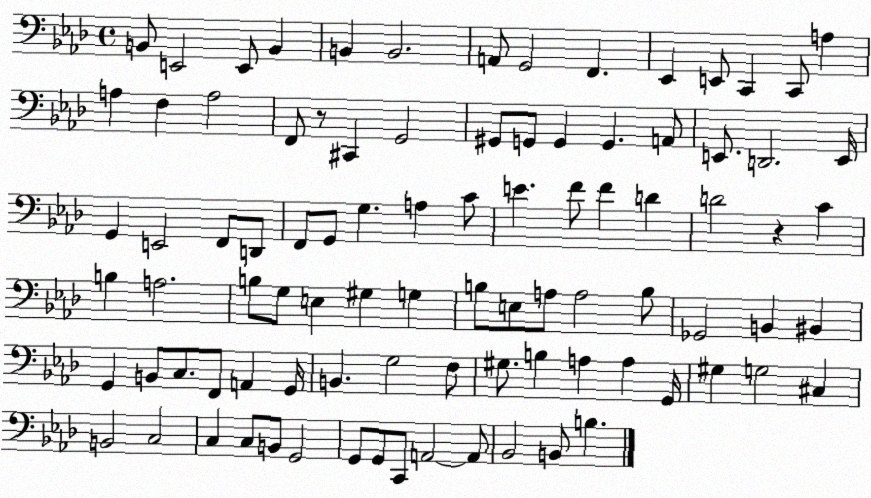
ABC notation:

X:1
T:
M:C
L:1/8
K:Ab clef=bass
=B,, =E,,4 =E,, =B,,2 | =B,,2 =B,,6 | =A,, G,,4 F,,3 | E,,2 =E,, C,,2 C,, =A,2 |
=A,2 F,2 =A,4 | F,, z ^C,,2 G,,4 | ^G,, =G,, =G,,2 =G,,3 =A,, | =E,,3/2 =D,,6 =E,,/2 |
G,,2 =E,,4 F,, =D,, | F,, G,, G,3 =A,2 C | =E3 F F2 =D2 | =D4 z2 C2 |
=B,2 =A,6 | =B, G, =E,2 ^G,2 =G,2 | =B, =E, =A, =A,4 =B, | _G,,4 =B,,2 ^B,,2 |
G,,2 =B,, C,3/2 F,, =A,,2 G,,/2 | =B,,3 G,4 F, | ^G,3/2 =B,2 =A,2 =A,2 =G,,/2 | ^G,2 =G,4 ^C,2 |
=B,,4 C,4 | C,2 C, =B,, G,,4 | G,, G,, C,, =A,,4- =A,, | B,,4 =B,, =B,3 |]